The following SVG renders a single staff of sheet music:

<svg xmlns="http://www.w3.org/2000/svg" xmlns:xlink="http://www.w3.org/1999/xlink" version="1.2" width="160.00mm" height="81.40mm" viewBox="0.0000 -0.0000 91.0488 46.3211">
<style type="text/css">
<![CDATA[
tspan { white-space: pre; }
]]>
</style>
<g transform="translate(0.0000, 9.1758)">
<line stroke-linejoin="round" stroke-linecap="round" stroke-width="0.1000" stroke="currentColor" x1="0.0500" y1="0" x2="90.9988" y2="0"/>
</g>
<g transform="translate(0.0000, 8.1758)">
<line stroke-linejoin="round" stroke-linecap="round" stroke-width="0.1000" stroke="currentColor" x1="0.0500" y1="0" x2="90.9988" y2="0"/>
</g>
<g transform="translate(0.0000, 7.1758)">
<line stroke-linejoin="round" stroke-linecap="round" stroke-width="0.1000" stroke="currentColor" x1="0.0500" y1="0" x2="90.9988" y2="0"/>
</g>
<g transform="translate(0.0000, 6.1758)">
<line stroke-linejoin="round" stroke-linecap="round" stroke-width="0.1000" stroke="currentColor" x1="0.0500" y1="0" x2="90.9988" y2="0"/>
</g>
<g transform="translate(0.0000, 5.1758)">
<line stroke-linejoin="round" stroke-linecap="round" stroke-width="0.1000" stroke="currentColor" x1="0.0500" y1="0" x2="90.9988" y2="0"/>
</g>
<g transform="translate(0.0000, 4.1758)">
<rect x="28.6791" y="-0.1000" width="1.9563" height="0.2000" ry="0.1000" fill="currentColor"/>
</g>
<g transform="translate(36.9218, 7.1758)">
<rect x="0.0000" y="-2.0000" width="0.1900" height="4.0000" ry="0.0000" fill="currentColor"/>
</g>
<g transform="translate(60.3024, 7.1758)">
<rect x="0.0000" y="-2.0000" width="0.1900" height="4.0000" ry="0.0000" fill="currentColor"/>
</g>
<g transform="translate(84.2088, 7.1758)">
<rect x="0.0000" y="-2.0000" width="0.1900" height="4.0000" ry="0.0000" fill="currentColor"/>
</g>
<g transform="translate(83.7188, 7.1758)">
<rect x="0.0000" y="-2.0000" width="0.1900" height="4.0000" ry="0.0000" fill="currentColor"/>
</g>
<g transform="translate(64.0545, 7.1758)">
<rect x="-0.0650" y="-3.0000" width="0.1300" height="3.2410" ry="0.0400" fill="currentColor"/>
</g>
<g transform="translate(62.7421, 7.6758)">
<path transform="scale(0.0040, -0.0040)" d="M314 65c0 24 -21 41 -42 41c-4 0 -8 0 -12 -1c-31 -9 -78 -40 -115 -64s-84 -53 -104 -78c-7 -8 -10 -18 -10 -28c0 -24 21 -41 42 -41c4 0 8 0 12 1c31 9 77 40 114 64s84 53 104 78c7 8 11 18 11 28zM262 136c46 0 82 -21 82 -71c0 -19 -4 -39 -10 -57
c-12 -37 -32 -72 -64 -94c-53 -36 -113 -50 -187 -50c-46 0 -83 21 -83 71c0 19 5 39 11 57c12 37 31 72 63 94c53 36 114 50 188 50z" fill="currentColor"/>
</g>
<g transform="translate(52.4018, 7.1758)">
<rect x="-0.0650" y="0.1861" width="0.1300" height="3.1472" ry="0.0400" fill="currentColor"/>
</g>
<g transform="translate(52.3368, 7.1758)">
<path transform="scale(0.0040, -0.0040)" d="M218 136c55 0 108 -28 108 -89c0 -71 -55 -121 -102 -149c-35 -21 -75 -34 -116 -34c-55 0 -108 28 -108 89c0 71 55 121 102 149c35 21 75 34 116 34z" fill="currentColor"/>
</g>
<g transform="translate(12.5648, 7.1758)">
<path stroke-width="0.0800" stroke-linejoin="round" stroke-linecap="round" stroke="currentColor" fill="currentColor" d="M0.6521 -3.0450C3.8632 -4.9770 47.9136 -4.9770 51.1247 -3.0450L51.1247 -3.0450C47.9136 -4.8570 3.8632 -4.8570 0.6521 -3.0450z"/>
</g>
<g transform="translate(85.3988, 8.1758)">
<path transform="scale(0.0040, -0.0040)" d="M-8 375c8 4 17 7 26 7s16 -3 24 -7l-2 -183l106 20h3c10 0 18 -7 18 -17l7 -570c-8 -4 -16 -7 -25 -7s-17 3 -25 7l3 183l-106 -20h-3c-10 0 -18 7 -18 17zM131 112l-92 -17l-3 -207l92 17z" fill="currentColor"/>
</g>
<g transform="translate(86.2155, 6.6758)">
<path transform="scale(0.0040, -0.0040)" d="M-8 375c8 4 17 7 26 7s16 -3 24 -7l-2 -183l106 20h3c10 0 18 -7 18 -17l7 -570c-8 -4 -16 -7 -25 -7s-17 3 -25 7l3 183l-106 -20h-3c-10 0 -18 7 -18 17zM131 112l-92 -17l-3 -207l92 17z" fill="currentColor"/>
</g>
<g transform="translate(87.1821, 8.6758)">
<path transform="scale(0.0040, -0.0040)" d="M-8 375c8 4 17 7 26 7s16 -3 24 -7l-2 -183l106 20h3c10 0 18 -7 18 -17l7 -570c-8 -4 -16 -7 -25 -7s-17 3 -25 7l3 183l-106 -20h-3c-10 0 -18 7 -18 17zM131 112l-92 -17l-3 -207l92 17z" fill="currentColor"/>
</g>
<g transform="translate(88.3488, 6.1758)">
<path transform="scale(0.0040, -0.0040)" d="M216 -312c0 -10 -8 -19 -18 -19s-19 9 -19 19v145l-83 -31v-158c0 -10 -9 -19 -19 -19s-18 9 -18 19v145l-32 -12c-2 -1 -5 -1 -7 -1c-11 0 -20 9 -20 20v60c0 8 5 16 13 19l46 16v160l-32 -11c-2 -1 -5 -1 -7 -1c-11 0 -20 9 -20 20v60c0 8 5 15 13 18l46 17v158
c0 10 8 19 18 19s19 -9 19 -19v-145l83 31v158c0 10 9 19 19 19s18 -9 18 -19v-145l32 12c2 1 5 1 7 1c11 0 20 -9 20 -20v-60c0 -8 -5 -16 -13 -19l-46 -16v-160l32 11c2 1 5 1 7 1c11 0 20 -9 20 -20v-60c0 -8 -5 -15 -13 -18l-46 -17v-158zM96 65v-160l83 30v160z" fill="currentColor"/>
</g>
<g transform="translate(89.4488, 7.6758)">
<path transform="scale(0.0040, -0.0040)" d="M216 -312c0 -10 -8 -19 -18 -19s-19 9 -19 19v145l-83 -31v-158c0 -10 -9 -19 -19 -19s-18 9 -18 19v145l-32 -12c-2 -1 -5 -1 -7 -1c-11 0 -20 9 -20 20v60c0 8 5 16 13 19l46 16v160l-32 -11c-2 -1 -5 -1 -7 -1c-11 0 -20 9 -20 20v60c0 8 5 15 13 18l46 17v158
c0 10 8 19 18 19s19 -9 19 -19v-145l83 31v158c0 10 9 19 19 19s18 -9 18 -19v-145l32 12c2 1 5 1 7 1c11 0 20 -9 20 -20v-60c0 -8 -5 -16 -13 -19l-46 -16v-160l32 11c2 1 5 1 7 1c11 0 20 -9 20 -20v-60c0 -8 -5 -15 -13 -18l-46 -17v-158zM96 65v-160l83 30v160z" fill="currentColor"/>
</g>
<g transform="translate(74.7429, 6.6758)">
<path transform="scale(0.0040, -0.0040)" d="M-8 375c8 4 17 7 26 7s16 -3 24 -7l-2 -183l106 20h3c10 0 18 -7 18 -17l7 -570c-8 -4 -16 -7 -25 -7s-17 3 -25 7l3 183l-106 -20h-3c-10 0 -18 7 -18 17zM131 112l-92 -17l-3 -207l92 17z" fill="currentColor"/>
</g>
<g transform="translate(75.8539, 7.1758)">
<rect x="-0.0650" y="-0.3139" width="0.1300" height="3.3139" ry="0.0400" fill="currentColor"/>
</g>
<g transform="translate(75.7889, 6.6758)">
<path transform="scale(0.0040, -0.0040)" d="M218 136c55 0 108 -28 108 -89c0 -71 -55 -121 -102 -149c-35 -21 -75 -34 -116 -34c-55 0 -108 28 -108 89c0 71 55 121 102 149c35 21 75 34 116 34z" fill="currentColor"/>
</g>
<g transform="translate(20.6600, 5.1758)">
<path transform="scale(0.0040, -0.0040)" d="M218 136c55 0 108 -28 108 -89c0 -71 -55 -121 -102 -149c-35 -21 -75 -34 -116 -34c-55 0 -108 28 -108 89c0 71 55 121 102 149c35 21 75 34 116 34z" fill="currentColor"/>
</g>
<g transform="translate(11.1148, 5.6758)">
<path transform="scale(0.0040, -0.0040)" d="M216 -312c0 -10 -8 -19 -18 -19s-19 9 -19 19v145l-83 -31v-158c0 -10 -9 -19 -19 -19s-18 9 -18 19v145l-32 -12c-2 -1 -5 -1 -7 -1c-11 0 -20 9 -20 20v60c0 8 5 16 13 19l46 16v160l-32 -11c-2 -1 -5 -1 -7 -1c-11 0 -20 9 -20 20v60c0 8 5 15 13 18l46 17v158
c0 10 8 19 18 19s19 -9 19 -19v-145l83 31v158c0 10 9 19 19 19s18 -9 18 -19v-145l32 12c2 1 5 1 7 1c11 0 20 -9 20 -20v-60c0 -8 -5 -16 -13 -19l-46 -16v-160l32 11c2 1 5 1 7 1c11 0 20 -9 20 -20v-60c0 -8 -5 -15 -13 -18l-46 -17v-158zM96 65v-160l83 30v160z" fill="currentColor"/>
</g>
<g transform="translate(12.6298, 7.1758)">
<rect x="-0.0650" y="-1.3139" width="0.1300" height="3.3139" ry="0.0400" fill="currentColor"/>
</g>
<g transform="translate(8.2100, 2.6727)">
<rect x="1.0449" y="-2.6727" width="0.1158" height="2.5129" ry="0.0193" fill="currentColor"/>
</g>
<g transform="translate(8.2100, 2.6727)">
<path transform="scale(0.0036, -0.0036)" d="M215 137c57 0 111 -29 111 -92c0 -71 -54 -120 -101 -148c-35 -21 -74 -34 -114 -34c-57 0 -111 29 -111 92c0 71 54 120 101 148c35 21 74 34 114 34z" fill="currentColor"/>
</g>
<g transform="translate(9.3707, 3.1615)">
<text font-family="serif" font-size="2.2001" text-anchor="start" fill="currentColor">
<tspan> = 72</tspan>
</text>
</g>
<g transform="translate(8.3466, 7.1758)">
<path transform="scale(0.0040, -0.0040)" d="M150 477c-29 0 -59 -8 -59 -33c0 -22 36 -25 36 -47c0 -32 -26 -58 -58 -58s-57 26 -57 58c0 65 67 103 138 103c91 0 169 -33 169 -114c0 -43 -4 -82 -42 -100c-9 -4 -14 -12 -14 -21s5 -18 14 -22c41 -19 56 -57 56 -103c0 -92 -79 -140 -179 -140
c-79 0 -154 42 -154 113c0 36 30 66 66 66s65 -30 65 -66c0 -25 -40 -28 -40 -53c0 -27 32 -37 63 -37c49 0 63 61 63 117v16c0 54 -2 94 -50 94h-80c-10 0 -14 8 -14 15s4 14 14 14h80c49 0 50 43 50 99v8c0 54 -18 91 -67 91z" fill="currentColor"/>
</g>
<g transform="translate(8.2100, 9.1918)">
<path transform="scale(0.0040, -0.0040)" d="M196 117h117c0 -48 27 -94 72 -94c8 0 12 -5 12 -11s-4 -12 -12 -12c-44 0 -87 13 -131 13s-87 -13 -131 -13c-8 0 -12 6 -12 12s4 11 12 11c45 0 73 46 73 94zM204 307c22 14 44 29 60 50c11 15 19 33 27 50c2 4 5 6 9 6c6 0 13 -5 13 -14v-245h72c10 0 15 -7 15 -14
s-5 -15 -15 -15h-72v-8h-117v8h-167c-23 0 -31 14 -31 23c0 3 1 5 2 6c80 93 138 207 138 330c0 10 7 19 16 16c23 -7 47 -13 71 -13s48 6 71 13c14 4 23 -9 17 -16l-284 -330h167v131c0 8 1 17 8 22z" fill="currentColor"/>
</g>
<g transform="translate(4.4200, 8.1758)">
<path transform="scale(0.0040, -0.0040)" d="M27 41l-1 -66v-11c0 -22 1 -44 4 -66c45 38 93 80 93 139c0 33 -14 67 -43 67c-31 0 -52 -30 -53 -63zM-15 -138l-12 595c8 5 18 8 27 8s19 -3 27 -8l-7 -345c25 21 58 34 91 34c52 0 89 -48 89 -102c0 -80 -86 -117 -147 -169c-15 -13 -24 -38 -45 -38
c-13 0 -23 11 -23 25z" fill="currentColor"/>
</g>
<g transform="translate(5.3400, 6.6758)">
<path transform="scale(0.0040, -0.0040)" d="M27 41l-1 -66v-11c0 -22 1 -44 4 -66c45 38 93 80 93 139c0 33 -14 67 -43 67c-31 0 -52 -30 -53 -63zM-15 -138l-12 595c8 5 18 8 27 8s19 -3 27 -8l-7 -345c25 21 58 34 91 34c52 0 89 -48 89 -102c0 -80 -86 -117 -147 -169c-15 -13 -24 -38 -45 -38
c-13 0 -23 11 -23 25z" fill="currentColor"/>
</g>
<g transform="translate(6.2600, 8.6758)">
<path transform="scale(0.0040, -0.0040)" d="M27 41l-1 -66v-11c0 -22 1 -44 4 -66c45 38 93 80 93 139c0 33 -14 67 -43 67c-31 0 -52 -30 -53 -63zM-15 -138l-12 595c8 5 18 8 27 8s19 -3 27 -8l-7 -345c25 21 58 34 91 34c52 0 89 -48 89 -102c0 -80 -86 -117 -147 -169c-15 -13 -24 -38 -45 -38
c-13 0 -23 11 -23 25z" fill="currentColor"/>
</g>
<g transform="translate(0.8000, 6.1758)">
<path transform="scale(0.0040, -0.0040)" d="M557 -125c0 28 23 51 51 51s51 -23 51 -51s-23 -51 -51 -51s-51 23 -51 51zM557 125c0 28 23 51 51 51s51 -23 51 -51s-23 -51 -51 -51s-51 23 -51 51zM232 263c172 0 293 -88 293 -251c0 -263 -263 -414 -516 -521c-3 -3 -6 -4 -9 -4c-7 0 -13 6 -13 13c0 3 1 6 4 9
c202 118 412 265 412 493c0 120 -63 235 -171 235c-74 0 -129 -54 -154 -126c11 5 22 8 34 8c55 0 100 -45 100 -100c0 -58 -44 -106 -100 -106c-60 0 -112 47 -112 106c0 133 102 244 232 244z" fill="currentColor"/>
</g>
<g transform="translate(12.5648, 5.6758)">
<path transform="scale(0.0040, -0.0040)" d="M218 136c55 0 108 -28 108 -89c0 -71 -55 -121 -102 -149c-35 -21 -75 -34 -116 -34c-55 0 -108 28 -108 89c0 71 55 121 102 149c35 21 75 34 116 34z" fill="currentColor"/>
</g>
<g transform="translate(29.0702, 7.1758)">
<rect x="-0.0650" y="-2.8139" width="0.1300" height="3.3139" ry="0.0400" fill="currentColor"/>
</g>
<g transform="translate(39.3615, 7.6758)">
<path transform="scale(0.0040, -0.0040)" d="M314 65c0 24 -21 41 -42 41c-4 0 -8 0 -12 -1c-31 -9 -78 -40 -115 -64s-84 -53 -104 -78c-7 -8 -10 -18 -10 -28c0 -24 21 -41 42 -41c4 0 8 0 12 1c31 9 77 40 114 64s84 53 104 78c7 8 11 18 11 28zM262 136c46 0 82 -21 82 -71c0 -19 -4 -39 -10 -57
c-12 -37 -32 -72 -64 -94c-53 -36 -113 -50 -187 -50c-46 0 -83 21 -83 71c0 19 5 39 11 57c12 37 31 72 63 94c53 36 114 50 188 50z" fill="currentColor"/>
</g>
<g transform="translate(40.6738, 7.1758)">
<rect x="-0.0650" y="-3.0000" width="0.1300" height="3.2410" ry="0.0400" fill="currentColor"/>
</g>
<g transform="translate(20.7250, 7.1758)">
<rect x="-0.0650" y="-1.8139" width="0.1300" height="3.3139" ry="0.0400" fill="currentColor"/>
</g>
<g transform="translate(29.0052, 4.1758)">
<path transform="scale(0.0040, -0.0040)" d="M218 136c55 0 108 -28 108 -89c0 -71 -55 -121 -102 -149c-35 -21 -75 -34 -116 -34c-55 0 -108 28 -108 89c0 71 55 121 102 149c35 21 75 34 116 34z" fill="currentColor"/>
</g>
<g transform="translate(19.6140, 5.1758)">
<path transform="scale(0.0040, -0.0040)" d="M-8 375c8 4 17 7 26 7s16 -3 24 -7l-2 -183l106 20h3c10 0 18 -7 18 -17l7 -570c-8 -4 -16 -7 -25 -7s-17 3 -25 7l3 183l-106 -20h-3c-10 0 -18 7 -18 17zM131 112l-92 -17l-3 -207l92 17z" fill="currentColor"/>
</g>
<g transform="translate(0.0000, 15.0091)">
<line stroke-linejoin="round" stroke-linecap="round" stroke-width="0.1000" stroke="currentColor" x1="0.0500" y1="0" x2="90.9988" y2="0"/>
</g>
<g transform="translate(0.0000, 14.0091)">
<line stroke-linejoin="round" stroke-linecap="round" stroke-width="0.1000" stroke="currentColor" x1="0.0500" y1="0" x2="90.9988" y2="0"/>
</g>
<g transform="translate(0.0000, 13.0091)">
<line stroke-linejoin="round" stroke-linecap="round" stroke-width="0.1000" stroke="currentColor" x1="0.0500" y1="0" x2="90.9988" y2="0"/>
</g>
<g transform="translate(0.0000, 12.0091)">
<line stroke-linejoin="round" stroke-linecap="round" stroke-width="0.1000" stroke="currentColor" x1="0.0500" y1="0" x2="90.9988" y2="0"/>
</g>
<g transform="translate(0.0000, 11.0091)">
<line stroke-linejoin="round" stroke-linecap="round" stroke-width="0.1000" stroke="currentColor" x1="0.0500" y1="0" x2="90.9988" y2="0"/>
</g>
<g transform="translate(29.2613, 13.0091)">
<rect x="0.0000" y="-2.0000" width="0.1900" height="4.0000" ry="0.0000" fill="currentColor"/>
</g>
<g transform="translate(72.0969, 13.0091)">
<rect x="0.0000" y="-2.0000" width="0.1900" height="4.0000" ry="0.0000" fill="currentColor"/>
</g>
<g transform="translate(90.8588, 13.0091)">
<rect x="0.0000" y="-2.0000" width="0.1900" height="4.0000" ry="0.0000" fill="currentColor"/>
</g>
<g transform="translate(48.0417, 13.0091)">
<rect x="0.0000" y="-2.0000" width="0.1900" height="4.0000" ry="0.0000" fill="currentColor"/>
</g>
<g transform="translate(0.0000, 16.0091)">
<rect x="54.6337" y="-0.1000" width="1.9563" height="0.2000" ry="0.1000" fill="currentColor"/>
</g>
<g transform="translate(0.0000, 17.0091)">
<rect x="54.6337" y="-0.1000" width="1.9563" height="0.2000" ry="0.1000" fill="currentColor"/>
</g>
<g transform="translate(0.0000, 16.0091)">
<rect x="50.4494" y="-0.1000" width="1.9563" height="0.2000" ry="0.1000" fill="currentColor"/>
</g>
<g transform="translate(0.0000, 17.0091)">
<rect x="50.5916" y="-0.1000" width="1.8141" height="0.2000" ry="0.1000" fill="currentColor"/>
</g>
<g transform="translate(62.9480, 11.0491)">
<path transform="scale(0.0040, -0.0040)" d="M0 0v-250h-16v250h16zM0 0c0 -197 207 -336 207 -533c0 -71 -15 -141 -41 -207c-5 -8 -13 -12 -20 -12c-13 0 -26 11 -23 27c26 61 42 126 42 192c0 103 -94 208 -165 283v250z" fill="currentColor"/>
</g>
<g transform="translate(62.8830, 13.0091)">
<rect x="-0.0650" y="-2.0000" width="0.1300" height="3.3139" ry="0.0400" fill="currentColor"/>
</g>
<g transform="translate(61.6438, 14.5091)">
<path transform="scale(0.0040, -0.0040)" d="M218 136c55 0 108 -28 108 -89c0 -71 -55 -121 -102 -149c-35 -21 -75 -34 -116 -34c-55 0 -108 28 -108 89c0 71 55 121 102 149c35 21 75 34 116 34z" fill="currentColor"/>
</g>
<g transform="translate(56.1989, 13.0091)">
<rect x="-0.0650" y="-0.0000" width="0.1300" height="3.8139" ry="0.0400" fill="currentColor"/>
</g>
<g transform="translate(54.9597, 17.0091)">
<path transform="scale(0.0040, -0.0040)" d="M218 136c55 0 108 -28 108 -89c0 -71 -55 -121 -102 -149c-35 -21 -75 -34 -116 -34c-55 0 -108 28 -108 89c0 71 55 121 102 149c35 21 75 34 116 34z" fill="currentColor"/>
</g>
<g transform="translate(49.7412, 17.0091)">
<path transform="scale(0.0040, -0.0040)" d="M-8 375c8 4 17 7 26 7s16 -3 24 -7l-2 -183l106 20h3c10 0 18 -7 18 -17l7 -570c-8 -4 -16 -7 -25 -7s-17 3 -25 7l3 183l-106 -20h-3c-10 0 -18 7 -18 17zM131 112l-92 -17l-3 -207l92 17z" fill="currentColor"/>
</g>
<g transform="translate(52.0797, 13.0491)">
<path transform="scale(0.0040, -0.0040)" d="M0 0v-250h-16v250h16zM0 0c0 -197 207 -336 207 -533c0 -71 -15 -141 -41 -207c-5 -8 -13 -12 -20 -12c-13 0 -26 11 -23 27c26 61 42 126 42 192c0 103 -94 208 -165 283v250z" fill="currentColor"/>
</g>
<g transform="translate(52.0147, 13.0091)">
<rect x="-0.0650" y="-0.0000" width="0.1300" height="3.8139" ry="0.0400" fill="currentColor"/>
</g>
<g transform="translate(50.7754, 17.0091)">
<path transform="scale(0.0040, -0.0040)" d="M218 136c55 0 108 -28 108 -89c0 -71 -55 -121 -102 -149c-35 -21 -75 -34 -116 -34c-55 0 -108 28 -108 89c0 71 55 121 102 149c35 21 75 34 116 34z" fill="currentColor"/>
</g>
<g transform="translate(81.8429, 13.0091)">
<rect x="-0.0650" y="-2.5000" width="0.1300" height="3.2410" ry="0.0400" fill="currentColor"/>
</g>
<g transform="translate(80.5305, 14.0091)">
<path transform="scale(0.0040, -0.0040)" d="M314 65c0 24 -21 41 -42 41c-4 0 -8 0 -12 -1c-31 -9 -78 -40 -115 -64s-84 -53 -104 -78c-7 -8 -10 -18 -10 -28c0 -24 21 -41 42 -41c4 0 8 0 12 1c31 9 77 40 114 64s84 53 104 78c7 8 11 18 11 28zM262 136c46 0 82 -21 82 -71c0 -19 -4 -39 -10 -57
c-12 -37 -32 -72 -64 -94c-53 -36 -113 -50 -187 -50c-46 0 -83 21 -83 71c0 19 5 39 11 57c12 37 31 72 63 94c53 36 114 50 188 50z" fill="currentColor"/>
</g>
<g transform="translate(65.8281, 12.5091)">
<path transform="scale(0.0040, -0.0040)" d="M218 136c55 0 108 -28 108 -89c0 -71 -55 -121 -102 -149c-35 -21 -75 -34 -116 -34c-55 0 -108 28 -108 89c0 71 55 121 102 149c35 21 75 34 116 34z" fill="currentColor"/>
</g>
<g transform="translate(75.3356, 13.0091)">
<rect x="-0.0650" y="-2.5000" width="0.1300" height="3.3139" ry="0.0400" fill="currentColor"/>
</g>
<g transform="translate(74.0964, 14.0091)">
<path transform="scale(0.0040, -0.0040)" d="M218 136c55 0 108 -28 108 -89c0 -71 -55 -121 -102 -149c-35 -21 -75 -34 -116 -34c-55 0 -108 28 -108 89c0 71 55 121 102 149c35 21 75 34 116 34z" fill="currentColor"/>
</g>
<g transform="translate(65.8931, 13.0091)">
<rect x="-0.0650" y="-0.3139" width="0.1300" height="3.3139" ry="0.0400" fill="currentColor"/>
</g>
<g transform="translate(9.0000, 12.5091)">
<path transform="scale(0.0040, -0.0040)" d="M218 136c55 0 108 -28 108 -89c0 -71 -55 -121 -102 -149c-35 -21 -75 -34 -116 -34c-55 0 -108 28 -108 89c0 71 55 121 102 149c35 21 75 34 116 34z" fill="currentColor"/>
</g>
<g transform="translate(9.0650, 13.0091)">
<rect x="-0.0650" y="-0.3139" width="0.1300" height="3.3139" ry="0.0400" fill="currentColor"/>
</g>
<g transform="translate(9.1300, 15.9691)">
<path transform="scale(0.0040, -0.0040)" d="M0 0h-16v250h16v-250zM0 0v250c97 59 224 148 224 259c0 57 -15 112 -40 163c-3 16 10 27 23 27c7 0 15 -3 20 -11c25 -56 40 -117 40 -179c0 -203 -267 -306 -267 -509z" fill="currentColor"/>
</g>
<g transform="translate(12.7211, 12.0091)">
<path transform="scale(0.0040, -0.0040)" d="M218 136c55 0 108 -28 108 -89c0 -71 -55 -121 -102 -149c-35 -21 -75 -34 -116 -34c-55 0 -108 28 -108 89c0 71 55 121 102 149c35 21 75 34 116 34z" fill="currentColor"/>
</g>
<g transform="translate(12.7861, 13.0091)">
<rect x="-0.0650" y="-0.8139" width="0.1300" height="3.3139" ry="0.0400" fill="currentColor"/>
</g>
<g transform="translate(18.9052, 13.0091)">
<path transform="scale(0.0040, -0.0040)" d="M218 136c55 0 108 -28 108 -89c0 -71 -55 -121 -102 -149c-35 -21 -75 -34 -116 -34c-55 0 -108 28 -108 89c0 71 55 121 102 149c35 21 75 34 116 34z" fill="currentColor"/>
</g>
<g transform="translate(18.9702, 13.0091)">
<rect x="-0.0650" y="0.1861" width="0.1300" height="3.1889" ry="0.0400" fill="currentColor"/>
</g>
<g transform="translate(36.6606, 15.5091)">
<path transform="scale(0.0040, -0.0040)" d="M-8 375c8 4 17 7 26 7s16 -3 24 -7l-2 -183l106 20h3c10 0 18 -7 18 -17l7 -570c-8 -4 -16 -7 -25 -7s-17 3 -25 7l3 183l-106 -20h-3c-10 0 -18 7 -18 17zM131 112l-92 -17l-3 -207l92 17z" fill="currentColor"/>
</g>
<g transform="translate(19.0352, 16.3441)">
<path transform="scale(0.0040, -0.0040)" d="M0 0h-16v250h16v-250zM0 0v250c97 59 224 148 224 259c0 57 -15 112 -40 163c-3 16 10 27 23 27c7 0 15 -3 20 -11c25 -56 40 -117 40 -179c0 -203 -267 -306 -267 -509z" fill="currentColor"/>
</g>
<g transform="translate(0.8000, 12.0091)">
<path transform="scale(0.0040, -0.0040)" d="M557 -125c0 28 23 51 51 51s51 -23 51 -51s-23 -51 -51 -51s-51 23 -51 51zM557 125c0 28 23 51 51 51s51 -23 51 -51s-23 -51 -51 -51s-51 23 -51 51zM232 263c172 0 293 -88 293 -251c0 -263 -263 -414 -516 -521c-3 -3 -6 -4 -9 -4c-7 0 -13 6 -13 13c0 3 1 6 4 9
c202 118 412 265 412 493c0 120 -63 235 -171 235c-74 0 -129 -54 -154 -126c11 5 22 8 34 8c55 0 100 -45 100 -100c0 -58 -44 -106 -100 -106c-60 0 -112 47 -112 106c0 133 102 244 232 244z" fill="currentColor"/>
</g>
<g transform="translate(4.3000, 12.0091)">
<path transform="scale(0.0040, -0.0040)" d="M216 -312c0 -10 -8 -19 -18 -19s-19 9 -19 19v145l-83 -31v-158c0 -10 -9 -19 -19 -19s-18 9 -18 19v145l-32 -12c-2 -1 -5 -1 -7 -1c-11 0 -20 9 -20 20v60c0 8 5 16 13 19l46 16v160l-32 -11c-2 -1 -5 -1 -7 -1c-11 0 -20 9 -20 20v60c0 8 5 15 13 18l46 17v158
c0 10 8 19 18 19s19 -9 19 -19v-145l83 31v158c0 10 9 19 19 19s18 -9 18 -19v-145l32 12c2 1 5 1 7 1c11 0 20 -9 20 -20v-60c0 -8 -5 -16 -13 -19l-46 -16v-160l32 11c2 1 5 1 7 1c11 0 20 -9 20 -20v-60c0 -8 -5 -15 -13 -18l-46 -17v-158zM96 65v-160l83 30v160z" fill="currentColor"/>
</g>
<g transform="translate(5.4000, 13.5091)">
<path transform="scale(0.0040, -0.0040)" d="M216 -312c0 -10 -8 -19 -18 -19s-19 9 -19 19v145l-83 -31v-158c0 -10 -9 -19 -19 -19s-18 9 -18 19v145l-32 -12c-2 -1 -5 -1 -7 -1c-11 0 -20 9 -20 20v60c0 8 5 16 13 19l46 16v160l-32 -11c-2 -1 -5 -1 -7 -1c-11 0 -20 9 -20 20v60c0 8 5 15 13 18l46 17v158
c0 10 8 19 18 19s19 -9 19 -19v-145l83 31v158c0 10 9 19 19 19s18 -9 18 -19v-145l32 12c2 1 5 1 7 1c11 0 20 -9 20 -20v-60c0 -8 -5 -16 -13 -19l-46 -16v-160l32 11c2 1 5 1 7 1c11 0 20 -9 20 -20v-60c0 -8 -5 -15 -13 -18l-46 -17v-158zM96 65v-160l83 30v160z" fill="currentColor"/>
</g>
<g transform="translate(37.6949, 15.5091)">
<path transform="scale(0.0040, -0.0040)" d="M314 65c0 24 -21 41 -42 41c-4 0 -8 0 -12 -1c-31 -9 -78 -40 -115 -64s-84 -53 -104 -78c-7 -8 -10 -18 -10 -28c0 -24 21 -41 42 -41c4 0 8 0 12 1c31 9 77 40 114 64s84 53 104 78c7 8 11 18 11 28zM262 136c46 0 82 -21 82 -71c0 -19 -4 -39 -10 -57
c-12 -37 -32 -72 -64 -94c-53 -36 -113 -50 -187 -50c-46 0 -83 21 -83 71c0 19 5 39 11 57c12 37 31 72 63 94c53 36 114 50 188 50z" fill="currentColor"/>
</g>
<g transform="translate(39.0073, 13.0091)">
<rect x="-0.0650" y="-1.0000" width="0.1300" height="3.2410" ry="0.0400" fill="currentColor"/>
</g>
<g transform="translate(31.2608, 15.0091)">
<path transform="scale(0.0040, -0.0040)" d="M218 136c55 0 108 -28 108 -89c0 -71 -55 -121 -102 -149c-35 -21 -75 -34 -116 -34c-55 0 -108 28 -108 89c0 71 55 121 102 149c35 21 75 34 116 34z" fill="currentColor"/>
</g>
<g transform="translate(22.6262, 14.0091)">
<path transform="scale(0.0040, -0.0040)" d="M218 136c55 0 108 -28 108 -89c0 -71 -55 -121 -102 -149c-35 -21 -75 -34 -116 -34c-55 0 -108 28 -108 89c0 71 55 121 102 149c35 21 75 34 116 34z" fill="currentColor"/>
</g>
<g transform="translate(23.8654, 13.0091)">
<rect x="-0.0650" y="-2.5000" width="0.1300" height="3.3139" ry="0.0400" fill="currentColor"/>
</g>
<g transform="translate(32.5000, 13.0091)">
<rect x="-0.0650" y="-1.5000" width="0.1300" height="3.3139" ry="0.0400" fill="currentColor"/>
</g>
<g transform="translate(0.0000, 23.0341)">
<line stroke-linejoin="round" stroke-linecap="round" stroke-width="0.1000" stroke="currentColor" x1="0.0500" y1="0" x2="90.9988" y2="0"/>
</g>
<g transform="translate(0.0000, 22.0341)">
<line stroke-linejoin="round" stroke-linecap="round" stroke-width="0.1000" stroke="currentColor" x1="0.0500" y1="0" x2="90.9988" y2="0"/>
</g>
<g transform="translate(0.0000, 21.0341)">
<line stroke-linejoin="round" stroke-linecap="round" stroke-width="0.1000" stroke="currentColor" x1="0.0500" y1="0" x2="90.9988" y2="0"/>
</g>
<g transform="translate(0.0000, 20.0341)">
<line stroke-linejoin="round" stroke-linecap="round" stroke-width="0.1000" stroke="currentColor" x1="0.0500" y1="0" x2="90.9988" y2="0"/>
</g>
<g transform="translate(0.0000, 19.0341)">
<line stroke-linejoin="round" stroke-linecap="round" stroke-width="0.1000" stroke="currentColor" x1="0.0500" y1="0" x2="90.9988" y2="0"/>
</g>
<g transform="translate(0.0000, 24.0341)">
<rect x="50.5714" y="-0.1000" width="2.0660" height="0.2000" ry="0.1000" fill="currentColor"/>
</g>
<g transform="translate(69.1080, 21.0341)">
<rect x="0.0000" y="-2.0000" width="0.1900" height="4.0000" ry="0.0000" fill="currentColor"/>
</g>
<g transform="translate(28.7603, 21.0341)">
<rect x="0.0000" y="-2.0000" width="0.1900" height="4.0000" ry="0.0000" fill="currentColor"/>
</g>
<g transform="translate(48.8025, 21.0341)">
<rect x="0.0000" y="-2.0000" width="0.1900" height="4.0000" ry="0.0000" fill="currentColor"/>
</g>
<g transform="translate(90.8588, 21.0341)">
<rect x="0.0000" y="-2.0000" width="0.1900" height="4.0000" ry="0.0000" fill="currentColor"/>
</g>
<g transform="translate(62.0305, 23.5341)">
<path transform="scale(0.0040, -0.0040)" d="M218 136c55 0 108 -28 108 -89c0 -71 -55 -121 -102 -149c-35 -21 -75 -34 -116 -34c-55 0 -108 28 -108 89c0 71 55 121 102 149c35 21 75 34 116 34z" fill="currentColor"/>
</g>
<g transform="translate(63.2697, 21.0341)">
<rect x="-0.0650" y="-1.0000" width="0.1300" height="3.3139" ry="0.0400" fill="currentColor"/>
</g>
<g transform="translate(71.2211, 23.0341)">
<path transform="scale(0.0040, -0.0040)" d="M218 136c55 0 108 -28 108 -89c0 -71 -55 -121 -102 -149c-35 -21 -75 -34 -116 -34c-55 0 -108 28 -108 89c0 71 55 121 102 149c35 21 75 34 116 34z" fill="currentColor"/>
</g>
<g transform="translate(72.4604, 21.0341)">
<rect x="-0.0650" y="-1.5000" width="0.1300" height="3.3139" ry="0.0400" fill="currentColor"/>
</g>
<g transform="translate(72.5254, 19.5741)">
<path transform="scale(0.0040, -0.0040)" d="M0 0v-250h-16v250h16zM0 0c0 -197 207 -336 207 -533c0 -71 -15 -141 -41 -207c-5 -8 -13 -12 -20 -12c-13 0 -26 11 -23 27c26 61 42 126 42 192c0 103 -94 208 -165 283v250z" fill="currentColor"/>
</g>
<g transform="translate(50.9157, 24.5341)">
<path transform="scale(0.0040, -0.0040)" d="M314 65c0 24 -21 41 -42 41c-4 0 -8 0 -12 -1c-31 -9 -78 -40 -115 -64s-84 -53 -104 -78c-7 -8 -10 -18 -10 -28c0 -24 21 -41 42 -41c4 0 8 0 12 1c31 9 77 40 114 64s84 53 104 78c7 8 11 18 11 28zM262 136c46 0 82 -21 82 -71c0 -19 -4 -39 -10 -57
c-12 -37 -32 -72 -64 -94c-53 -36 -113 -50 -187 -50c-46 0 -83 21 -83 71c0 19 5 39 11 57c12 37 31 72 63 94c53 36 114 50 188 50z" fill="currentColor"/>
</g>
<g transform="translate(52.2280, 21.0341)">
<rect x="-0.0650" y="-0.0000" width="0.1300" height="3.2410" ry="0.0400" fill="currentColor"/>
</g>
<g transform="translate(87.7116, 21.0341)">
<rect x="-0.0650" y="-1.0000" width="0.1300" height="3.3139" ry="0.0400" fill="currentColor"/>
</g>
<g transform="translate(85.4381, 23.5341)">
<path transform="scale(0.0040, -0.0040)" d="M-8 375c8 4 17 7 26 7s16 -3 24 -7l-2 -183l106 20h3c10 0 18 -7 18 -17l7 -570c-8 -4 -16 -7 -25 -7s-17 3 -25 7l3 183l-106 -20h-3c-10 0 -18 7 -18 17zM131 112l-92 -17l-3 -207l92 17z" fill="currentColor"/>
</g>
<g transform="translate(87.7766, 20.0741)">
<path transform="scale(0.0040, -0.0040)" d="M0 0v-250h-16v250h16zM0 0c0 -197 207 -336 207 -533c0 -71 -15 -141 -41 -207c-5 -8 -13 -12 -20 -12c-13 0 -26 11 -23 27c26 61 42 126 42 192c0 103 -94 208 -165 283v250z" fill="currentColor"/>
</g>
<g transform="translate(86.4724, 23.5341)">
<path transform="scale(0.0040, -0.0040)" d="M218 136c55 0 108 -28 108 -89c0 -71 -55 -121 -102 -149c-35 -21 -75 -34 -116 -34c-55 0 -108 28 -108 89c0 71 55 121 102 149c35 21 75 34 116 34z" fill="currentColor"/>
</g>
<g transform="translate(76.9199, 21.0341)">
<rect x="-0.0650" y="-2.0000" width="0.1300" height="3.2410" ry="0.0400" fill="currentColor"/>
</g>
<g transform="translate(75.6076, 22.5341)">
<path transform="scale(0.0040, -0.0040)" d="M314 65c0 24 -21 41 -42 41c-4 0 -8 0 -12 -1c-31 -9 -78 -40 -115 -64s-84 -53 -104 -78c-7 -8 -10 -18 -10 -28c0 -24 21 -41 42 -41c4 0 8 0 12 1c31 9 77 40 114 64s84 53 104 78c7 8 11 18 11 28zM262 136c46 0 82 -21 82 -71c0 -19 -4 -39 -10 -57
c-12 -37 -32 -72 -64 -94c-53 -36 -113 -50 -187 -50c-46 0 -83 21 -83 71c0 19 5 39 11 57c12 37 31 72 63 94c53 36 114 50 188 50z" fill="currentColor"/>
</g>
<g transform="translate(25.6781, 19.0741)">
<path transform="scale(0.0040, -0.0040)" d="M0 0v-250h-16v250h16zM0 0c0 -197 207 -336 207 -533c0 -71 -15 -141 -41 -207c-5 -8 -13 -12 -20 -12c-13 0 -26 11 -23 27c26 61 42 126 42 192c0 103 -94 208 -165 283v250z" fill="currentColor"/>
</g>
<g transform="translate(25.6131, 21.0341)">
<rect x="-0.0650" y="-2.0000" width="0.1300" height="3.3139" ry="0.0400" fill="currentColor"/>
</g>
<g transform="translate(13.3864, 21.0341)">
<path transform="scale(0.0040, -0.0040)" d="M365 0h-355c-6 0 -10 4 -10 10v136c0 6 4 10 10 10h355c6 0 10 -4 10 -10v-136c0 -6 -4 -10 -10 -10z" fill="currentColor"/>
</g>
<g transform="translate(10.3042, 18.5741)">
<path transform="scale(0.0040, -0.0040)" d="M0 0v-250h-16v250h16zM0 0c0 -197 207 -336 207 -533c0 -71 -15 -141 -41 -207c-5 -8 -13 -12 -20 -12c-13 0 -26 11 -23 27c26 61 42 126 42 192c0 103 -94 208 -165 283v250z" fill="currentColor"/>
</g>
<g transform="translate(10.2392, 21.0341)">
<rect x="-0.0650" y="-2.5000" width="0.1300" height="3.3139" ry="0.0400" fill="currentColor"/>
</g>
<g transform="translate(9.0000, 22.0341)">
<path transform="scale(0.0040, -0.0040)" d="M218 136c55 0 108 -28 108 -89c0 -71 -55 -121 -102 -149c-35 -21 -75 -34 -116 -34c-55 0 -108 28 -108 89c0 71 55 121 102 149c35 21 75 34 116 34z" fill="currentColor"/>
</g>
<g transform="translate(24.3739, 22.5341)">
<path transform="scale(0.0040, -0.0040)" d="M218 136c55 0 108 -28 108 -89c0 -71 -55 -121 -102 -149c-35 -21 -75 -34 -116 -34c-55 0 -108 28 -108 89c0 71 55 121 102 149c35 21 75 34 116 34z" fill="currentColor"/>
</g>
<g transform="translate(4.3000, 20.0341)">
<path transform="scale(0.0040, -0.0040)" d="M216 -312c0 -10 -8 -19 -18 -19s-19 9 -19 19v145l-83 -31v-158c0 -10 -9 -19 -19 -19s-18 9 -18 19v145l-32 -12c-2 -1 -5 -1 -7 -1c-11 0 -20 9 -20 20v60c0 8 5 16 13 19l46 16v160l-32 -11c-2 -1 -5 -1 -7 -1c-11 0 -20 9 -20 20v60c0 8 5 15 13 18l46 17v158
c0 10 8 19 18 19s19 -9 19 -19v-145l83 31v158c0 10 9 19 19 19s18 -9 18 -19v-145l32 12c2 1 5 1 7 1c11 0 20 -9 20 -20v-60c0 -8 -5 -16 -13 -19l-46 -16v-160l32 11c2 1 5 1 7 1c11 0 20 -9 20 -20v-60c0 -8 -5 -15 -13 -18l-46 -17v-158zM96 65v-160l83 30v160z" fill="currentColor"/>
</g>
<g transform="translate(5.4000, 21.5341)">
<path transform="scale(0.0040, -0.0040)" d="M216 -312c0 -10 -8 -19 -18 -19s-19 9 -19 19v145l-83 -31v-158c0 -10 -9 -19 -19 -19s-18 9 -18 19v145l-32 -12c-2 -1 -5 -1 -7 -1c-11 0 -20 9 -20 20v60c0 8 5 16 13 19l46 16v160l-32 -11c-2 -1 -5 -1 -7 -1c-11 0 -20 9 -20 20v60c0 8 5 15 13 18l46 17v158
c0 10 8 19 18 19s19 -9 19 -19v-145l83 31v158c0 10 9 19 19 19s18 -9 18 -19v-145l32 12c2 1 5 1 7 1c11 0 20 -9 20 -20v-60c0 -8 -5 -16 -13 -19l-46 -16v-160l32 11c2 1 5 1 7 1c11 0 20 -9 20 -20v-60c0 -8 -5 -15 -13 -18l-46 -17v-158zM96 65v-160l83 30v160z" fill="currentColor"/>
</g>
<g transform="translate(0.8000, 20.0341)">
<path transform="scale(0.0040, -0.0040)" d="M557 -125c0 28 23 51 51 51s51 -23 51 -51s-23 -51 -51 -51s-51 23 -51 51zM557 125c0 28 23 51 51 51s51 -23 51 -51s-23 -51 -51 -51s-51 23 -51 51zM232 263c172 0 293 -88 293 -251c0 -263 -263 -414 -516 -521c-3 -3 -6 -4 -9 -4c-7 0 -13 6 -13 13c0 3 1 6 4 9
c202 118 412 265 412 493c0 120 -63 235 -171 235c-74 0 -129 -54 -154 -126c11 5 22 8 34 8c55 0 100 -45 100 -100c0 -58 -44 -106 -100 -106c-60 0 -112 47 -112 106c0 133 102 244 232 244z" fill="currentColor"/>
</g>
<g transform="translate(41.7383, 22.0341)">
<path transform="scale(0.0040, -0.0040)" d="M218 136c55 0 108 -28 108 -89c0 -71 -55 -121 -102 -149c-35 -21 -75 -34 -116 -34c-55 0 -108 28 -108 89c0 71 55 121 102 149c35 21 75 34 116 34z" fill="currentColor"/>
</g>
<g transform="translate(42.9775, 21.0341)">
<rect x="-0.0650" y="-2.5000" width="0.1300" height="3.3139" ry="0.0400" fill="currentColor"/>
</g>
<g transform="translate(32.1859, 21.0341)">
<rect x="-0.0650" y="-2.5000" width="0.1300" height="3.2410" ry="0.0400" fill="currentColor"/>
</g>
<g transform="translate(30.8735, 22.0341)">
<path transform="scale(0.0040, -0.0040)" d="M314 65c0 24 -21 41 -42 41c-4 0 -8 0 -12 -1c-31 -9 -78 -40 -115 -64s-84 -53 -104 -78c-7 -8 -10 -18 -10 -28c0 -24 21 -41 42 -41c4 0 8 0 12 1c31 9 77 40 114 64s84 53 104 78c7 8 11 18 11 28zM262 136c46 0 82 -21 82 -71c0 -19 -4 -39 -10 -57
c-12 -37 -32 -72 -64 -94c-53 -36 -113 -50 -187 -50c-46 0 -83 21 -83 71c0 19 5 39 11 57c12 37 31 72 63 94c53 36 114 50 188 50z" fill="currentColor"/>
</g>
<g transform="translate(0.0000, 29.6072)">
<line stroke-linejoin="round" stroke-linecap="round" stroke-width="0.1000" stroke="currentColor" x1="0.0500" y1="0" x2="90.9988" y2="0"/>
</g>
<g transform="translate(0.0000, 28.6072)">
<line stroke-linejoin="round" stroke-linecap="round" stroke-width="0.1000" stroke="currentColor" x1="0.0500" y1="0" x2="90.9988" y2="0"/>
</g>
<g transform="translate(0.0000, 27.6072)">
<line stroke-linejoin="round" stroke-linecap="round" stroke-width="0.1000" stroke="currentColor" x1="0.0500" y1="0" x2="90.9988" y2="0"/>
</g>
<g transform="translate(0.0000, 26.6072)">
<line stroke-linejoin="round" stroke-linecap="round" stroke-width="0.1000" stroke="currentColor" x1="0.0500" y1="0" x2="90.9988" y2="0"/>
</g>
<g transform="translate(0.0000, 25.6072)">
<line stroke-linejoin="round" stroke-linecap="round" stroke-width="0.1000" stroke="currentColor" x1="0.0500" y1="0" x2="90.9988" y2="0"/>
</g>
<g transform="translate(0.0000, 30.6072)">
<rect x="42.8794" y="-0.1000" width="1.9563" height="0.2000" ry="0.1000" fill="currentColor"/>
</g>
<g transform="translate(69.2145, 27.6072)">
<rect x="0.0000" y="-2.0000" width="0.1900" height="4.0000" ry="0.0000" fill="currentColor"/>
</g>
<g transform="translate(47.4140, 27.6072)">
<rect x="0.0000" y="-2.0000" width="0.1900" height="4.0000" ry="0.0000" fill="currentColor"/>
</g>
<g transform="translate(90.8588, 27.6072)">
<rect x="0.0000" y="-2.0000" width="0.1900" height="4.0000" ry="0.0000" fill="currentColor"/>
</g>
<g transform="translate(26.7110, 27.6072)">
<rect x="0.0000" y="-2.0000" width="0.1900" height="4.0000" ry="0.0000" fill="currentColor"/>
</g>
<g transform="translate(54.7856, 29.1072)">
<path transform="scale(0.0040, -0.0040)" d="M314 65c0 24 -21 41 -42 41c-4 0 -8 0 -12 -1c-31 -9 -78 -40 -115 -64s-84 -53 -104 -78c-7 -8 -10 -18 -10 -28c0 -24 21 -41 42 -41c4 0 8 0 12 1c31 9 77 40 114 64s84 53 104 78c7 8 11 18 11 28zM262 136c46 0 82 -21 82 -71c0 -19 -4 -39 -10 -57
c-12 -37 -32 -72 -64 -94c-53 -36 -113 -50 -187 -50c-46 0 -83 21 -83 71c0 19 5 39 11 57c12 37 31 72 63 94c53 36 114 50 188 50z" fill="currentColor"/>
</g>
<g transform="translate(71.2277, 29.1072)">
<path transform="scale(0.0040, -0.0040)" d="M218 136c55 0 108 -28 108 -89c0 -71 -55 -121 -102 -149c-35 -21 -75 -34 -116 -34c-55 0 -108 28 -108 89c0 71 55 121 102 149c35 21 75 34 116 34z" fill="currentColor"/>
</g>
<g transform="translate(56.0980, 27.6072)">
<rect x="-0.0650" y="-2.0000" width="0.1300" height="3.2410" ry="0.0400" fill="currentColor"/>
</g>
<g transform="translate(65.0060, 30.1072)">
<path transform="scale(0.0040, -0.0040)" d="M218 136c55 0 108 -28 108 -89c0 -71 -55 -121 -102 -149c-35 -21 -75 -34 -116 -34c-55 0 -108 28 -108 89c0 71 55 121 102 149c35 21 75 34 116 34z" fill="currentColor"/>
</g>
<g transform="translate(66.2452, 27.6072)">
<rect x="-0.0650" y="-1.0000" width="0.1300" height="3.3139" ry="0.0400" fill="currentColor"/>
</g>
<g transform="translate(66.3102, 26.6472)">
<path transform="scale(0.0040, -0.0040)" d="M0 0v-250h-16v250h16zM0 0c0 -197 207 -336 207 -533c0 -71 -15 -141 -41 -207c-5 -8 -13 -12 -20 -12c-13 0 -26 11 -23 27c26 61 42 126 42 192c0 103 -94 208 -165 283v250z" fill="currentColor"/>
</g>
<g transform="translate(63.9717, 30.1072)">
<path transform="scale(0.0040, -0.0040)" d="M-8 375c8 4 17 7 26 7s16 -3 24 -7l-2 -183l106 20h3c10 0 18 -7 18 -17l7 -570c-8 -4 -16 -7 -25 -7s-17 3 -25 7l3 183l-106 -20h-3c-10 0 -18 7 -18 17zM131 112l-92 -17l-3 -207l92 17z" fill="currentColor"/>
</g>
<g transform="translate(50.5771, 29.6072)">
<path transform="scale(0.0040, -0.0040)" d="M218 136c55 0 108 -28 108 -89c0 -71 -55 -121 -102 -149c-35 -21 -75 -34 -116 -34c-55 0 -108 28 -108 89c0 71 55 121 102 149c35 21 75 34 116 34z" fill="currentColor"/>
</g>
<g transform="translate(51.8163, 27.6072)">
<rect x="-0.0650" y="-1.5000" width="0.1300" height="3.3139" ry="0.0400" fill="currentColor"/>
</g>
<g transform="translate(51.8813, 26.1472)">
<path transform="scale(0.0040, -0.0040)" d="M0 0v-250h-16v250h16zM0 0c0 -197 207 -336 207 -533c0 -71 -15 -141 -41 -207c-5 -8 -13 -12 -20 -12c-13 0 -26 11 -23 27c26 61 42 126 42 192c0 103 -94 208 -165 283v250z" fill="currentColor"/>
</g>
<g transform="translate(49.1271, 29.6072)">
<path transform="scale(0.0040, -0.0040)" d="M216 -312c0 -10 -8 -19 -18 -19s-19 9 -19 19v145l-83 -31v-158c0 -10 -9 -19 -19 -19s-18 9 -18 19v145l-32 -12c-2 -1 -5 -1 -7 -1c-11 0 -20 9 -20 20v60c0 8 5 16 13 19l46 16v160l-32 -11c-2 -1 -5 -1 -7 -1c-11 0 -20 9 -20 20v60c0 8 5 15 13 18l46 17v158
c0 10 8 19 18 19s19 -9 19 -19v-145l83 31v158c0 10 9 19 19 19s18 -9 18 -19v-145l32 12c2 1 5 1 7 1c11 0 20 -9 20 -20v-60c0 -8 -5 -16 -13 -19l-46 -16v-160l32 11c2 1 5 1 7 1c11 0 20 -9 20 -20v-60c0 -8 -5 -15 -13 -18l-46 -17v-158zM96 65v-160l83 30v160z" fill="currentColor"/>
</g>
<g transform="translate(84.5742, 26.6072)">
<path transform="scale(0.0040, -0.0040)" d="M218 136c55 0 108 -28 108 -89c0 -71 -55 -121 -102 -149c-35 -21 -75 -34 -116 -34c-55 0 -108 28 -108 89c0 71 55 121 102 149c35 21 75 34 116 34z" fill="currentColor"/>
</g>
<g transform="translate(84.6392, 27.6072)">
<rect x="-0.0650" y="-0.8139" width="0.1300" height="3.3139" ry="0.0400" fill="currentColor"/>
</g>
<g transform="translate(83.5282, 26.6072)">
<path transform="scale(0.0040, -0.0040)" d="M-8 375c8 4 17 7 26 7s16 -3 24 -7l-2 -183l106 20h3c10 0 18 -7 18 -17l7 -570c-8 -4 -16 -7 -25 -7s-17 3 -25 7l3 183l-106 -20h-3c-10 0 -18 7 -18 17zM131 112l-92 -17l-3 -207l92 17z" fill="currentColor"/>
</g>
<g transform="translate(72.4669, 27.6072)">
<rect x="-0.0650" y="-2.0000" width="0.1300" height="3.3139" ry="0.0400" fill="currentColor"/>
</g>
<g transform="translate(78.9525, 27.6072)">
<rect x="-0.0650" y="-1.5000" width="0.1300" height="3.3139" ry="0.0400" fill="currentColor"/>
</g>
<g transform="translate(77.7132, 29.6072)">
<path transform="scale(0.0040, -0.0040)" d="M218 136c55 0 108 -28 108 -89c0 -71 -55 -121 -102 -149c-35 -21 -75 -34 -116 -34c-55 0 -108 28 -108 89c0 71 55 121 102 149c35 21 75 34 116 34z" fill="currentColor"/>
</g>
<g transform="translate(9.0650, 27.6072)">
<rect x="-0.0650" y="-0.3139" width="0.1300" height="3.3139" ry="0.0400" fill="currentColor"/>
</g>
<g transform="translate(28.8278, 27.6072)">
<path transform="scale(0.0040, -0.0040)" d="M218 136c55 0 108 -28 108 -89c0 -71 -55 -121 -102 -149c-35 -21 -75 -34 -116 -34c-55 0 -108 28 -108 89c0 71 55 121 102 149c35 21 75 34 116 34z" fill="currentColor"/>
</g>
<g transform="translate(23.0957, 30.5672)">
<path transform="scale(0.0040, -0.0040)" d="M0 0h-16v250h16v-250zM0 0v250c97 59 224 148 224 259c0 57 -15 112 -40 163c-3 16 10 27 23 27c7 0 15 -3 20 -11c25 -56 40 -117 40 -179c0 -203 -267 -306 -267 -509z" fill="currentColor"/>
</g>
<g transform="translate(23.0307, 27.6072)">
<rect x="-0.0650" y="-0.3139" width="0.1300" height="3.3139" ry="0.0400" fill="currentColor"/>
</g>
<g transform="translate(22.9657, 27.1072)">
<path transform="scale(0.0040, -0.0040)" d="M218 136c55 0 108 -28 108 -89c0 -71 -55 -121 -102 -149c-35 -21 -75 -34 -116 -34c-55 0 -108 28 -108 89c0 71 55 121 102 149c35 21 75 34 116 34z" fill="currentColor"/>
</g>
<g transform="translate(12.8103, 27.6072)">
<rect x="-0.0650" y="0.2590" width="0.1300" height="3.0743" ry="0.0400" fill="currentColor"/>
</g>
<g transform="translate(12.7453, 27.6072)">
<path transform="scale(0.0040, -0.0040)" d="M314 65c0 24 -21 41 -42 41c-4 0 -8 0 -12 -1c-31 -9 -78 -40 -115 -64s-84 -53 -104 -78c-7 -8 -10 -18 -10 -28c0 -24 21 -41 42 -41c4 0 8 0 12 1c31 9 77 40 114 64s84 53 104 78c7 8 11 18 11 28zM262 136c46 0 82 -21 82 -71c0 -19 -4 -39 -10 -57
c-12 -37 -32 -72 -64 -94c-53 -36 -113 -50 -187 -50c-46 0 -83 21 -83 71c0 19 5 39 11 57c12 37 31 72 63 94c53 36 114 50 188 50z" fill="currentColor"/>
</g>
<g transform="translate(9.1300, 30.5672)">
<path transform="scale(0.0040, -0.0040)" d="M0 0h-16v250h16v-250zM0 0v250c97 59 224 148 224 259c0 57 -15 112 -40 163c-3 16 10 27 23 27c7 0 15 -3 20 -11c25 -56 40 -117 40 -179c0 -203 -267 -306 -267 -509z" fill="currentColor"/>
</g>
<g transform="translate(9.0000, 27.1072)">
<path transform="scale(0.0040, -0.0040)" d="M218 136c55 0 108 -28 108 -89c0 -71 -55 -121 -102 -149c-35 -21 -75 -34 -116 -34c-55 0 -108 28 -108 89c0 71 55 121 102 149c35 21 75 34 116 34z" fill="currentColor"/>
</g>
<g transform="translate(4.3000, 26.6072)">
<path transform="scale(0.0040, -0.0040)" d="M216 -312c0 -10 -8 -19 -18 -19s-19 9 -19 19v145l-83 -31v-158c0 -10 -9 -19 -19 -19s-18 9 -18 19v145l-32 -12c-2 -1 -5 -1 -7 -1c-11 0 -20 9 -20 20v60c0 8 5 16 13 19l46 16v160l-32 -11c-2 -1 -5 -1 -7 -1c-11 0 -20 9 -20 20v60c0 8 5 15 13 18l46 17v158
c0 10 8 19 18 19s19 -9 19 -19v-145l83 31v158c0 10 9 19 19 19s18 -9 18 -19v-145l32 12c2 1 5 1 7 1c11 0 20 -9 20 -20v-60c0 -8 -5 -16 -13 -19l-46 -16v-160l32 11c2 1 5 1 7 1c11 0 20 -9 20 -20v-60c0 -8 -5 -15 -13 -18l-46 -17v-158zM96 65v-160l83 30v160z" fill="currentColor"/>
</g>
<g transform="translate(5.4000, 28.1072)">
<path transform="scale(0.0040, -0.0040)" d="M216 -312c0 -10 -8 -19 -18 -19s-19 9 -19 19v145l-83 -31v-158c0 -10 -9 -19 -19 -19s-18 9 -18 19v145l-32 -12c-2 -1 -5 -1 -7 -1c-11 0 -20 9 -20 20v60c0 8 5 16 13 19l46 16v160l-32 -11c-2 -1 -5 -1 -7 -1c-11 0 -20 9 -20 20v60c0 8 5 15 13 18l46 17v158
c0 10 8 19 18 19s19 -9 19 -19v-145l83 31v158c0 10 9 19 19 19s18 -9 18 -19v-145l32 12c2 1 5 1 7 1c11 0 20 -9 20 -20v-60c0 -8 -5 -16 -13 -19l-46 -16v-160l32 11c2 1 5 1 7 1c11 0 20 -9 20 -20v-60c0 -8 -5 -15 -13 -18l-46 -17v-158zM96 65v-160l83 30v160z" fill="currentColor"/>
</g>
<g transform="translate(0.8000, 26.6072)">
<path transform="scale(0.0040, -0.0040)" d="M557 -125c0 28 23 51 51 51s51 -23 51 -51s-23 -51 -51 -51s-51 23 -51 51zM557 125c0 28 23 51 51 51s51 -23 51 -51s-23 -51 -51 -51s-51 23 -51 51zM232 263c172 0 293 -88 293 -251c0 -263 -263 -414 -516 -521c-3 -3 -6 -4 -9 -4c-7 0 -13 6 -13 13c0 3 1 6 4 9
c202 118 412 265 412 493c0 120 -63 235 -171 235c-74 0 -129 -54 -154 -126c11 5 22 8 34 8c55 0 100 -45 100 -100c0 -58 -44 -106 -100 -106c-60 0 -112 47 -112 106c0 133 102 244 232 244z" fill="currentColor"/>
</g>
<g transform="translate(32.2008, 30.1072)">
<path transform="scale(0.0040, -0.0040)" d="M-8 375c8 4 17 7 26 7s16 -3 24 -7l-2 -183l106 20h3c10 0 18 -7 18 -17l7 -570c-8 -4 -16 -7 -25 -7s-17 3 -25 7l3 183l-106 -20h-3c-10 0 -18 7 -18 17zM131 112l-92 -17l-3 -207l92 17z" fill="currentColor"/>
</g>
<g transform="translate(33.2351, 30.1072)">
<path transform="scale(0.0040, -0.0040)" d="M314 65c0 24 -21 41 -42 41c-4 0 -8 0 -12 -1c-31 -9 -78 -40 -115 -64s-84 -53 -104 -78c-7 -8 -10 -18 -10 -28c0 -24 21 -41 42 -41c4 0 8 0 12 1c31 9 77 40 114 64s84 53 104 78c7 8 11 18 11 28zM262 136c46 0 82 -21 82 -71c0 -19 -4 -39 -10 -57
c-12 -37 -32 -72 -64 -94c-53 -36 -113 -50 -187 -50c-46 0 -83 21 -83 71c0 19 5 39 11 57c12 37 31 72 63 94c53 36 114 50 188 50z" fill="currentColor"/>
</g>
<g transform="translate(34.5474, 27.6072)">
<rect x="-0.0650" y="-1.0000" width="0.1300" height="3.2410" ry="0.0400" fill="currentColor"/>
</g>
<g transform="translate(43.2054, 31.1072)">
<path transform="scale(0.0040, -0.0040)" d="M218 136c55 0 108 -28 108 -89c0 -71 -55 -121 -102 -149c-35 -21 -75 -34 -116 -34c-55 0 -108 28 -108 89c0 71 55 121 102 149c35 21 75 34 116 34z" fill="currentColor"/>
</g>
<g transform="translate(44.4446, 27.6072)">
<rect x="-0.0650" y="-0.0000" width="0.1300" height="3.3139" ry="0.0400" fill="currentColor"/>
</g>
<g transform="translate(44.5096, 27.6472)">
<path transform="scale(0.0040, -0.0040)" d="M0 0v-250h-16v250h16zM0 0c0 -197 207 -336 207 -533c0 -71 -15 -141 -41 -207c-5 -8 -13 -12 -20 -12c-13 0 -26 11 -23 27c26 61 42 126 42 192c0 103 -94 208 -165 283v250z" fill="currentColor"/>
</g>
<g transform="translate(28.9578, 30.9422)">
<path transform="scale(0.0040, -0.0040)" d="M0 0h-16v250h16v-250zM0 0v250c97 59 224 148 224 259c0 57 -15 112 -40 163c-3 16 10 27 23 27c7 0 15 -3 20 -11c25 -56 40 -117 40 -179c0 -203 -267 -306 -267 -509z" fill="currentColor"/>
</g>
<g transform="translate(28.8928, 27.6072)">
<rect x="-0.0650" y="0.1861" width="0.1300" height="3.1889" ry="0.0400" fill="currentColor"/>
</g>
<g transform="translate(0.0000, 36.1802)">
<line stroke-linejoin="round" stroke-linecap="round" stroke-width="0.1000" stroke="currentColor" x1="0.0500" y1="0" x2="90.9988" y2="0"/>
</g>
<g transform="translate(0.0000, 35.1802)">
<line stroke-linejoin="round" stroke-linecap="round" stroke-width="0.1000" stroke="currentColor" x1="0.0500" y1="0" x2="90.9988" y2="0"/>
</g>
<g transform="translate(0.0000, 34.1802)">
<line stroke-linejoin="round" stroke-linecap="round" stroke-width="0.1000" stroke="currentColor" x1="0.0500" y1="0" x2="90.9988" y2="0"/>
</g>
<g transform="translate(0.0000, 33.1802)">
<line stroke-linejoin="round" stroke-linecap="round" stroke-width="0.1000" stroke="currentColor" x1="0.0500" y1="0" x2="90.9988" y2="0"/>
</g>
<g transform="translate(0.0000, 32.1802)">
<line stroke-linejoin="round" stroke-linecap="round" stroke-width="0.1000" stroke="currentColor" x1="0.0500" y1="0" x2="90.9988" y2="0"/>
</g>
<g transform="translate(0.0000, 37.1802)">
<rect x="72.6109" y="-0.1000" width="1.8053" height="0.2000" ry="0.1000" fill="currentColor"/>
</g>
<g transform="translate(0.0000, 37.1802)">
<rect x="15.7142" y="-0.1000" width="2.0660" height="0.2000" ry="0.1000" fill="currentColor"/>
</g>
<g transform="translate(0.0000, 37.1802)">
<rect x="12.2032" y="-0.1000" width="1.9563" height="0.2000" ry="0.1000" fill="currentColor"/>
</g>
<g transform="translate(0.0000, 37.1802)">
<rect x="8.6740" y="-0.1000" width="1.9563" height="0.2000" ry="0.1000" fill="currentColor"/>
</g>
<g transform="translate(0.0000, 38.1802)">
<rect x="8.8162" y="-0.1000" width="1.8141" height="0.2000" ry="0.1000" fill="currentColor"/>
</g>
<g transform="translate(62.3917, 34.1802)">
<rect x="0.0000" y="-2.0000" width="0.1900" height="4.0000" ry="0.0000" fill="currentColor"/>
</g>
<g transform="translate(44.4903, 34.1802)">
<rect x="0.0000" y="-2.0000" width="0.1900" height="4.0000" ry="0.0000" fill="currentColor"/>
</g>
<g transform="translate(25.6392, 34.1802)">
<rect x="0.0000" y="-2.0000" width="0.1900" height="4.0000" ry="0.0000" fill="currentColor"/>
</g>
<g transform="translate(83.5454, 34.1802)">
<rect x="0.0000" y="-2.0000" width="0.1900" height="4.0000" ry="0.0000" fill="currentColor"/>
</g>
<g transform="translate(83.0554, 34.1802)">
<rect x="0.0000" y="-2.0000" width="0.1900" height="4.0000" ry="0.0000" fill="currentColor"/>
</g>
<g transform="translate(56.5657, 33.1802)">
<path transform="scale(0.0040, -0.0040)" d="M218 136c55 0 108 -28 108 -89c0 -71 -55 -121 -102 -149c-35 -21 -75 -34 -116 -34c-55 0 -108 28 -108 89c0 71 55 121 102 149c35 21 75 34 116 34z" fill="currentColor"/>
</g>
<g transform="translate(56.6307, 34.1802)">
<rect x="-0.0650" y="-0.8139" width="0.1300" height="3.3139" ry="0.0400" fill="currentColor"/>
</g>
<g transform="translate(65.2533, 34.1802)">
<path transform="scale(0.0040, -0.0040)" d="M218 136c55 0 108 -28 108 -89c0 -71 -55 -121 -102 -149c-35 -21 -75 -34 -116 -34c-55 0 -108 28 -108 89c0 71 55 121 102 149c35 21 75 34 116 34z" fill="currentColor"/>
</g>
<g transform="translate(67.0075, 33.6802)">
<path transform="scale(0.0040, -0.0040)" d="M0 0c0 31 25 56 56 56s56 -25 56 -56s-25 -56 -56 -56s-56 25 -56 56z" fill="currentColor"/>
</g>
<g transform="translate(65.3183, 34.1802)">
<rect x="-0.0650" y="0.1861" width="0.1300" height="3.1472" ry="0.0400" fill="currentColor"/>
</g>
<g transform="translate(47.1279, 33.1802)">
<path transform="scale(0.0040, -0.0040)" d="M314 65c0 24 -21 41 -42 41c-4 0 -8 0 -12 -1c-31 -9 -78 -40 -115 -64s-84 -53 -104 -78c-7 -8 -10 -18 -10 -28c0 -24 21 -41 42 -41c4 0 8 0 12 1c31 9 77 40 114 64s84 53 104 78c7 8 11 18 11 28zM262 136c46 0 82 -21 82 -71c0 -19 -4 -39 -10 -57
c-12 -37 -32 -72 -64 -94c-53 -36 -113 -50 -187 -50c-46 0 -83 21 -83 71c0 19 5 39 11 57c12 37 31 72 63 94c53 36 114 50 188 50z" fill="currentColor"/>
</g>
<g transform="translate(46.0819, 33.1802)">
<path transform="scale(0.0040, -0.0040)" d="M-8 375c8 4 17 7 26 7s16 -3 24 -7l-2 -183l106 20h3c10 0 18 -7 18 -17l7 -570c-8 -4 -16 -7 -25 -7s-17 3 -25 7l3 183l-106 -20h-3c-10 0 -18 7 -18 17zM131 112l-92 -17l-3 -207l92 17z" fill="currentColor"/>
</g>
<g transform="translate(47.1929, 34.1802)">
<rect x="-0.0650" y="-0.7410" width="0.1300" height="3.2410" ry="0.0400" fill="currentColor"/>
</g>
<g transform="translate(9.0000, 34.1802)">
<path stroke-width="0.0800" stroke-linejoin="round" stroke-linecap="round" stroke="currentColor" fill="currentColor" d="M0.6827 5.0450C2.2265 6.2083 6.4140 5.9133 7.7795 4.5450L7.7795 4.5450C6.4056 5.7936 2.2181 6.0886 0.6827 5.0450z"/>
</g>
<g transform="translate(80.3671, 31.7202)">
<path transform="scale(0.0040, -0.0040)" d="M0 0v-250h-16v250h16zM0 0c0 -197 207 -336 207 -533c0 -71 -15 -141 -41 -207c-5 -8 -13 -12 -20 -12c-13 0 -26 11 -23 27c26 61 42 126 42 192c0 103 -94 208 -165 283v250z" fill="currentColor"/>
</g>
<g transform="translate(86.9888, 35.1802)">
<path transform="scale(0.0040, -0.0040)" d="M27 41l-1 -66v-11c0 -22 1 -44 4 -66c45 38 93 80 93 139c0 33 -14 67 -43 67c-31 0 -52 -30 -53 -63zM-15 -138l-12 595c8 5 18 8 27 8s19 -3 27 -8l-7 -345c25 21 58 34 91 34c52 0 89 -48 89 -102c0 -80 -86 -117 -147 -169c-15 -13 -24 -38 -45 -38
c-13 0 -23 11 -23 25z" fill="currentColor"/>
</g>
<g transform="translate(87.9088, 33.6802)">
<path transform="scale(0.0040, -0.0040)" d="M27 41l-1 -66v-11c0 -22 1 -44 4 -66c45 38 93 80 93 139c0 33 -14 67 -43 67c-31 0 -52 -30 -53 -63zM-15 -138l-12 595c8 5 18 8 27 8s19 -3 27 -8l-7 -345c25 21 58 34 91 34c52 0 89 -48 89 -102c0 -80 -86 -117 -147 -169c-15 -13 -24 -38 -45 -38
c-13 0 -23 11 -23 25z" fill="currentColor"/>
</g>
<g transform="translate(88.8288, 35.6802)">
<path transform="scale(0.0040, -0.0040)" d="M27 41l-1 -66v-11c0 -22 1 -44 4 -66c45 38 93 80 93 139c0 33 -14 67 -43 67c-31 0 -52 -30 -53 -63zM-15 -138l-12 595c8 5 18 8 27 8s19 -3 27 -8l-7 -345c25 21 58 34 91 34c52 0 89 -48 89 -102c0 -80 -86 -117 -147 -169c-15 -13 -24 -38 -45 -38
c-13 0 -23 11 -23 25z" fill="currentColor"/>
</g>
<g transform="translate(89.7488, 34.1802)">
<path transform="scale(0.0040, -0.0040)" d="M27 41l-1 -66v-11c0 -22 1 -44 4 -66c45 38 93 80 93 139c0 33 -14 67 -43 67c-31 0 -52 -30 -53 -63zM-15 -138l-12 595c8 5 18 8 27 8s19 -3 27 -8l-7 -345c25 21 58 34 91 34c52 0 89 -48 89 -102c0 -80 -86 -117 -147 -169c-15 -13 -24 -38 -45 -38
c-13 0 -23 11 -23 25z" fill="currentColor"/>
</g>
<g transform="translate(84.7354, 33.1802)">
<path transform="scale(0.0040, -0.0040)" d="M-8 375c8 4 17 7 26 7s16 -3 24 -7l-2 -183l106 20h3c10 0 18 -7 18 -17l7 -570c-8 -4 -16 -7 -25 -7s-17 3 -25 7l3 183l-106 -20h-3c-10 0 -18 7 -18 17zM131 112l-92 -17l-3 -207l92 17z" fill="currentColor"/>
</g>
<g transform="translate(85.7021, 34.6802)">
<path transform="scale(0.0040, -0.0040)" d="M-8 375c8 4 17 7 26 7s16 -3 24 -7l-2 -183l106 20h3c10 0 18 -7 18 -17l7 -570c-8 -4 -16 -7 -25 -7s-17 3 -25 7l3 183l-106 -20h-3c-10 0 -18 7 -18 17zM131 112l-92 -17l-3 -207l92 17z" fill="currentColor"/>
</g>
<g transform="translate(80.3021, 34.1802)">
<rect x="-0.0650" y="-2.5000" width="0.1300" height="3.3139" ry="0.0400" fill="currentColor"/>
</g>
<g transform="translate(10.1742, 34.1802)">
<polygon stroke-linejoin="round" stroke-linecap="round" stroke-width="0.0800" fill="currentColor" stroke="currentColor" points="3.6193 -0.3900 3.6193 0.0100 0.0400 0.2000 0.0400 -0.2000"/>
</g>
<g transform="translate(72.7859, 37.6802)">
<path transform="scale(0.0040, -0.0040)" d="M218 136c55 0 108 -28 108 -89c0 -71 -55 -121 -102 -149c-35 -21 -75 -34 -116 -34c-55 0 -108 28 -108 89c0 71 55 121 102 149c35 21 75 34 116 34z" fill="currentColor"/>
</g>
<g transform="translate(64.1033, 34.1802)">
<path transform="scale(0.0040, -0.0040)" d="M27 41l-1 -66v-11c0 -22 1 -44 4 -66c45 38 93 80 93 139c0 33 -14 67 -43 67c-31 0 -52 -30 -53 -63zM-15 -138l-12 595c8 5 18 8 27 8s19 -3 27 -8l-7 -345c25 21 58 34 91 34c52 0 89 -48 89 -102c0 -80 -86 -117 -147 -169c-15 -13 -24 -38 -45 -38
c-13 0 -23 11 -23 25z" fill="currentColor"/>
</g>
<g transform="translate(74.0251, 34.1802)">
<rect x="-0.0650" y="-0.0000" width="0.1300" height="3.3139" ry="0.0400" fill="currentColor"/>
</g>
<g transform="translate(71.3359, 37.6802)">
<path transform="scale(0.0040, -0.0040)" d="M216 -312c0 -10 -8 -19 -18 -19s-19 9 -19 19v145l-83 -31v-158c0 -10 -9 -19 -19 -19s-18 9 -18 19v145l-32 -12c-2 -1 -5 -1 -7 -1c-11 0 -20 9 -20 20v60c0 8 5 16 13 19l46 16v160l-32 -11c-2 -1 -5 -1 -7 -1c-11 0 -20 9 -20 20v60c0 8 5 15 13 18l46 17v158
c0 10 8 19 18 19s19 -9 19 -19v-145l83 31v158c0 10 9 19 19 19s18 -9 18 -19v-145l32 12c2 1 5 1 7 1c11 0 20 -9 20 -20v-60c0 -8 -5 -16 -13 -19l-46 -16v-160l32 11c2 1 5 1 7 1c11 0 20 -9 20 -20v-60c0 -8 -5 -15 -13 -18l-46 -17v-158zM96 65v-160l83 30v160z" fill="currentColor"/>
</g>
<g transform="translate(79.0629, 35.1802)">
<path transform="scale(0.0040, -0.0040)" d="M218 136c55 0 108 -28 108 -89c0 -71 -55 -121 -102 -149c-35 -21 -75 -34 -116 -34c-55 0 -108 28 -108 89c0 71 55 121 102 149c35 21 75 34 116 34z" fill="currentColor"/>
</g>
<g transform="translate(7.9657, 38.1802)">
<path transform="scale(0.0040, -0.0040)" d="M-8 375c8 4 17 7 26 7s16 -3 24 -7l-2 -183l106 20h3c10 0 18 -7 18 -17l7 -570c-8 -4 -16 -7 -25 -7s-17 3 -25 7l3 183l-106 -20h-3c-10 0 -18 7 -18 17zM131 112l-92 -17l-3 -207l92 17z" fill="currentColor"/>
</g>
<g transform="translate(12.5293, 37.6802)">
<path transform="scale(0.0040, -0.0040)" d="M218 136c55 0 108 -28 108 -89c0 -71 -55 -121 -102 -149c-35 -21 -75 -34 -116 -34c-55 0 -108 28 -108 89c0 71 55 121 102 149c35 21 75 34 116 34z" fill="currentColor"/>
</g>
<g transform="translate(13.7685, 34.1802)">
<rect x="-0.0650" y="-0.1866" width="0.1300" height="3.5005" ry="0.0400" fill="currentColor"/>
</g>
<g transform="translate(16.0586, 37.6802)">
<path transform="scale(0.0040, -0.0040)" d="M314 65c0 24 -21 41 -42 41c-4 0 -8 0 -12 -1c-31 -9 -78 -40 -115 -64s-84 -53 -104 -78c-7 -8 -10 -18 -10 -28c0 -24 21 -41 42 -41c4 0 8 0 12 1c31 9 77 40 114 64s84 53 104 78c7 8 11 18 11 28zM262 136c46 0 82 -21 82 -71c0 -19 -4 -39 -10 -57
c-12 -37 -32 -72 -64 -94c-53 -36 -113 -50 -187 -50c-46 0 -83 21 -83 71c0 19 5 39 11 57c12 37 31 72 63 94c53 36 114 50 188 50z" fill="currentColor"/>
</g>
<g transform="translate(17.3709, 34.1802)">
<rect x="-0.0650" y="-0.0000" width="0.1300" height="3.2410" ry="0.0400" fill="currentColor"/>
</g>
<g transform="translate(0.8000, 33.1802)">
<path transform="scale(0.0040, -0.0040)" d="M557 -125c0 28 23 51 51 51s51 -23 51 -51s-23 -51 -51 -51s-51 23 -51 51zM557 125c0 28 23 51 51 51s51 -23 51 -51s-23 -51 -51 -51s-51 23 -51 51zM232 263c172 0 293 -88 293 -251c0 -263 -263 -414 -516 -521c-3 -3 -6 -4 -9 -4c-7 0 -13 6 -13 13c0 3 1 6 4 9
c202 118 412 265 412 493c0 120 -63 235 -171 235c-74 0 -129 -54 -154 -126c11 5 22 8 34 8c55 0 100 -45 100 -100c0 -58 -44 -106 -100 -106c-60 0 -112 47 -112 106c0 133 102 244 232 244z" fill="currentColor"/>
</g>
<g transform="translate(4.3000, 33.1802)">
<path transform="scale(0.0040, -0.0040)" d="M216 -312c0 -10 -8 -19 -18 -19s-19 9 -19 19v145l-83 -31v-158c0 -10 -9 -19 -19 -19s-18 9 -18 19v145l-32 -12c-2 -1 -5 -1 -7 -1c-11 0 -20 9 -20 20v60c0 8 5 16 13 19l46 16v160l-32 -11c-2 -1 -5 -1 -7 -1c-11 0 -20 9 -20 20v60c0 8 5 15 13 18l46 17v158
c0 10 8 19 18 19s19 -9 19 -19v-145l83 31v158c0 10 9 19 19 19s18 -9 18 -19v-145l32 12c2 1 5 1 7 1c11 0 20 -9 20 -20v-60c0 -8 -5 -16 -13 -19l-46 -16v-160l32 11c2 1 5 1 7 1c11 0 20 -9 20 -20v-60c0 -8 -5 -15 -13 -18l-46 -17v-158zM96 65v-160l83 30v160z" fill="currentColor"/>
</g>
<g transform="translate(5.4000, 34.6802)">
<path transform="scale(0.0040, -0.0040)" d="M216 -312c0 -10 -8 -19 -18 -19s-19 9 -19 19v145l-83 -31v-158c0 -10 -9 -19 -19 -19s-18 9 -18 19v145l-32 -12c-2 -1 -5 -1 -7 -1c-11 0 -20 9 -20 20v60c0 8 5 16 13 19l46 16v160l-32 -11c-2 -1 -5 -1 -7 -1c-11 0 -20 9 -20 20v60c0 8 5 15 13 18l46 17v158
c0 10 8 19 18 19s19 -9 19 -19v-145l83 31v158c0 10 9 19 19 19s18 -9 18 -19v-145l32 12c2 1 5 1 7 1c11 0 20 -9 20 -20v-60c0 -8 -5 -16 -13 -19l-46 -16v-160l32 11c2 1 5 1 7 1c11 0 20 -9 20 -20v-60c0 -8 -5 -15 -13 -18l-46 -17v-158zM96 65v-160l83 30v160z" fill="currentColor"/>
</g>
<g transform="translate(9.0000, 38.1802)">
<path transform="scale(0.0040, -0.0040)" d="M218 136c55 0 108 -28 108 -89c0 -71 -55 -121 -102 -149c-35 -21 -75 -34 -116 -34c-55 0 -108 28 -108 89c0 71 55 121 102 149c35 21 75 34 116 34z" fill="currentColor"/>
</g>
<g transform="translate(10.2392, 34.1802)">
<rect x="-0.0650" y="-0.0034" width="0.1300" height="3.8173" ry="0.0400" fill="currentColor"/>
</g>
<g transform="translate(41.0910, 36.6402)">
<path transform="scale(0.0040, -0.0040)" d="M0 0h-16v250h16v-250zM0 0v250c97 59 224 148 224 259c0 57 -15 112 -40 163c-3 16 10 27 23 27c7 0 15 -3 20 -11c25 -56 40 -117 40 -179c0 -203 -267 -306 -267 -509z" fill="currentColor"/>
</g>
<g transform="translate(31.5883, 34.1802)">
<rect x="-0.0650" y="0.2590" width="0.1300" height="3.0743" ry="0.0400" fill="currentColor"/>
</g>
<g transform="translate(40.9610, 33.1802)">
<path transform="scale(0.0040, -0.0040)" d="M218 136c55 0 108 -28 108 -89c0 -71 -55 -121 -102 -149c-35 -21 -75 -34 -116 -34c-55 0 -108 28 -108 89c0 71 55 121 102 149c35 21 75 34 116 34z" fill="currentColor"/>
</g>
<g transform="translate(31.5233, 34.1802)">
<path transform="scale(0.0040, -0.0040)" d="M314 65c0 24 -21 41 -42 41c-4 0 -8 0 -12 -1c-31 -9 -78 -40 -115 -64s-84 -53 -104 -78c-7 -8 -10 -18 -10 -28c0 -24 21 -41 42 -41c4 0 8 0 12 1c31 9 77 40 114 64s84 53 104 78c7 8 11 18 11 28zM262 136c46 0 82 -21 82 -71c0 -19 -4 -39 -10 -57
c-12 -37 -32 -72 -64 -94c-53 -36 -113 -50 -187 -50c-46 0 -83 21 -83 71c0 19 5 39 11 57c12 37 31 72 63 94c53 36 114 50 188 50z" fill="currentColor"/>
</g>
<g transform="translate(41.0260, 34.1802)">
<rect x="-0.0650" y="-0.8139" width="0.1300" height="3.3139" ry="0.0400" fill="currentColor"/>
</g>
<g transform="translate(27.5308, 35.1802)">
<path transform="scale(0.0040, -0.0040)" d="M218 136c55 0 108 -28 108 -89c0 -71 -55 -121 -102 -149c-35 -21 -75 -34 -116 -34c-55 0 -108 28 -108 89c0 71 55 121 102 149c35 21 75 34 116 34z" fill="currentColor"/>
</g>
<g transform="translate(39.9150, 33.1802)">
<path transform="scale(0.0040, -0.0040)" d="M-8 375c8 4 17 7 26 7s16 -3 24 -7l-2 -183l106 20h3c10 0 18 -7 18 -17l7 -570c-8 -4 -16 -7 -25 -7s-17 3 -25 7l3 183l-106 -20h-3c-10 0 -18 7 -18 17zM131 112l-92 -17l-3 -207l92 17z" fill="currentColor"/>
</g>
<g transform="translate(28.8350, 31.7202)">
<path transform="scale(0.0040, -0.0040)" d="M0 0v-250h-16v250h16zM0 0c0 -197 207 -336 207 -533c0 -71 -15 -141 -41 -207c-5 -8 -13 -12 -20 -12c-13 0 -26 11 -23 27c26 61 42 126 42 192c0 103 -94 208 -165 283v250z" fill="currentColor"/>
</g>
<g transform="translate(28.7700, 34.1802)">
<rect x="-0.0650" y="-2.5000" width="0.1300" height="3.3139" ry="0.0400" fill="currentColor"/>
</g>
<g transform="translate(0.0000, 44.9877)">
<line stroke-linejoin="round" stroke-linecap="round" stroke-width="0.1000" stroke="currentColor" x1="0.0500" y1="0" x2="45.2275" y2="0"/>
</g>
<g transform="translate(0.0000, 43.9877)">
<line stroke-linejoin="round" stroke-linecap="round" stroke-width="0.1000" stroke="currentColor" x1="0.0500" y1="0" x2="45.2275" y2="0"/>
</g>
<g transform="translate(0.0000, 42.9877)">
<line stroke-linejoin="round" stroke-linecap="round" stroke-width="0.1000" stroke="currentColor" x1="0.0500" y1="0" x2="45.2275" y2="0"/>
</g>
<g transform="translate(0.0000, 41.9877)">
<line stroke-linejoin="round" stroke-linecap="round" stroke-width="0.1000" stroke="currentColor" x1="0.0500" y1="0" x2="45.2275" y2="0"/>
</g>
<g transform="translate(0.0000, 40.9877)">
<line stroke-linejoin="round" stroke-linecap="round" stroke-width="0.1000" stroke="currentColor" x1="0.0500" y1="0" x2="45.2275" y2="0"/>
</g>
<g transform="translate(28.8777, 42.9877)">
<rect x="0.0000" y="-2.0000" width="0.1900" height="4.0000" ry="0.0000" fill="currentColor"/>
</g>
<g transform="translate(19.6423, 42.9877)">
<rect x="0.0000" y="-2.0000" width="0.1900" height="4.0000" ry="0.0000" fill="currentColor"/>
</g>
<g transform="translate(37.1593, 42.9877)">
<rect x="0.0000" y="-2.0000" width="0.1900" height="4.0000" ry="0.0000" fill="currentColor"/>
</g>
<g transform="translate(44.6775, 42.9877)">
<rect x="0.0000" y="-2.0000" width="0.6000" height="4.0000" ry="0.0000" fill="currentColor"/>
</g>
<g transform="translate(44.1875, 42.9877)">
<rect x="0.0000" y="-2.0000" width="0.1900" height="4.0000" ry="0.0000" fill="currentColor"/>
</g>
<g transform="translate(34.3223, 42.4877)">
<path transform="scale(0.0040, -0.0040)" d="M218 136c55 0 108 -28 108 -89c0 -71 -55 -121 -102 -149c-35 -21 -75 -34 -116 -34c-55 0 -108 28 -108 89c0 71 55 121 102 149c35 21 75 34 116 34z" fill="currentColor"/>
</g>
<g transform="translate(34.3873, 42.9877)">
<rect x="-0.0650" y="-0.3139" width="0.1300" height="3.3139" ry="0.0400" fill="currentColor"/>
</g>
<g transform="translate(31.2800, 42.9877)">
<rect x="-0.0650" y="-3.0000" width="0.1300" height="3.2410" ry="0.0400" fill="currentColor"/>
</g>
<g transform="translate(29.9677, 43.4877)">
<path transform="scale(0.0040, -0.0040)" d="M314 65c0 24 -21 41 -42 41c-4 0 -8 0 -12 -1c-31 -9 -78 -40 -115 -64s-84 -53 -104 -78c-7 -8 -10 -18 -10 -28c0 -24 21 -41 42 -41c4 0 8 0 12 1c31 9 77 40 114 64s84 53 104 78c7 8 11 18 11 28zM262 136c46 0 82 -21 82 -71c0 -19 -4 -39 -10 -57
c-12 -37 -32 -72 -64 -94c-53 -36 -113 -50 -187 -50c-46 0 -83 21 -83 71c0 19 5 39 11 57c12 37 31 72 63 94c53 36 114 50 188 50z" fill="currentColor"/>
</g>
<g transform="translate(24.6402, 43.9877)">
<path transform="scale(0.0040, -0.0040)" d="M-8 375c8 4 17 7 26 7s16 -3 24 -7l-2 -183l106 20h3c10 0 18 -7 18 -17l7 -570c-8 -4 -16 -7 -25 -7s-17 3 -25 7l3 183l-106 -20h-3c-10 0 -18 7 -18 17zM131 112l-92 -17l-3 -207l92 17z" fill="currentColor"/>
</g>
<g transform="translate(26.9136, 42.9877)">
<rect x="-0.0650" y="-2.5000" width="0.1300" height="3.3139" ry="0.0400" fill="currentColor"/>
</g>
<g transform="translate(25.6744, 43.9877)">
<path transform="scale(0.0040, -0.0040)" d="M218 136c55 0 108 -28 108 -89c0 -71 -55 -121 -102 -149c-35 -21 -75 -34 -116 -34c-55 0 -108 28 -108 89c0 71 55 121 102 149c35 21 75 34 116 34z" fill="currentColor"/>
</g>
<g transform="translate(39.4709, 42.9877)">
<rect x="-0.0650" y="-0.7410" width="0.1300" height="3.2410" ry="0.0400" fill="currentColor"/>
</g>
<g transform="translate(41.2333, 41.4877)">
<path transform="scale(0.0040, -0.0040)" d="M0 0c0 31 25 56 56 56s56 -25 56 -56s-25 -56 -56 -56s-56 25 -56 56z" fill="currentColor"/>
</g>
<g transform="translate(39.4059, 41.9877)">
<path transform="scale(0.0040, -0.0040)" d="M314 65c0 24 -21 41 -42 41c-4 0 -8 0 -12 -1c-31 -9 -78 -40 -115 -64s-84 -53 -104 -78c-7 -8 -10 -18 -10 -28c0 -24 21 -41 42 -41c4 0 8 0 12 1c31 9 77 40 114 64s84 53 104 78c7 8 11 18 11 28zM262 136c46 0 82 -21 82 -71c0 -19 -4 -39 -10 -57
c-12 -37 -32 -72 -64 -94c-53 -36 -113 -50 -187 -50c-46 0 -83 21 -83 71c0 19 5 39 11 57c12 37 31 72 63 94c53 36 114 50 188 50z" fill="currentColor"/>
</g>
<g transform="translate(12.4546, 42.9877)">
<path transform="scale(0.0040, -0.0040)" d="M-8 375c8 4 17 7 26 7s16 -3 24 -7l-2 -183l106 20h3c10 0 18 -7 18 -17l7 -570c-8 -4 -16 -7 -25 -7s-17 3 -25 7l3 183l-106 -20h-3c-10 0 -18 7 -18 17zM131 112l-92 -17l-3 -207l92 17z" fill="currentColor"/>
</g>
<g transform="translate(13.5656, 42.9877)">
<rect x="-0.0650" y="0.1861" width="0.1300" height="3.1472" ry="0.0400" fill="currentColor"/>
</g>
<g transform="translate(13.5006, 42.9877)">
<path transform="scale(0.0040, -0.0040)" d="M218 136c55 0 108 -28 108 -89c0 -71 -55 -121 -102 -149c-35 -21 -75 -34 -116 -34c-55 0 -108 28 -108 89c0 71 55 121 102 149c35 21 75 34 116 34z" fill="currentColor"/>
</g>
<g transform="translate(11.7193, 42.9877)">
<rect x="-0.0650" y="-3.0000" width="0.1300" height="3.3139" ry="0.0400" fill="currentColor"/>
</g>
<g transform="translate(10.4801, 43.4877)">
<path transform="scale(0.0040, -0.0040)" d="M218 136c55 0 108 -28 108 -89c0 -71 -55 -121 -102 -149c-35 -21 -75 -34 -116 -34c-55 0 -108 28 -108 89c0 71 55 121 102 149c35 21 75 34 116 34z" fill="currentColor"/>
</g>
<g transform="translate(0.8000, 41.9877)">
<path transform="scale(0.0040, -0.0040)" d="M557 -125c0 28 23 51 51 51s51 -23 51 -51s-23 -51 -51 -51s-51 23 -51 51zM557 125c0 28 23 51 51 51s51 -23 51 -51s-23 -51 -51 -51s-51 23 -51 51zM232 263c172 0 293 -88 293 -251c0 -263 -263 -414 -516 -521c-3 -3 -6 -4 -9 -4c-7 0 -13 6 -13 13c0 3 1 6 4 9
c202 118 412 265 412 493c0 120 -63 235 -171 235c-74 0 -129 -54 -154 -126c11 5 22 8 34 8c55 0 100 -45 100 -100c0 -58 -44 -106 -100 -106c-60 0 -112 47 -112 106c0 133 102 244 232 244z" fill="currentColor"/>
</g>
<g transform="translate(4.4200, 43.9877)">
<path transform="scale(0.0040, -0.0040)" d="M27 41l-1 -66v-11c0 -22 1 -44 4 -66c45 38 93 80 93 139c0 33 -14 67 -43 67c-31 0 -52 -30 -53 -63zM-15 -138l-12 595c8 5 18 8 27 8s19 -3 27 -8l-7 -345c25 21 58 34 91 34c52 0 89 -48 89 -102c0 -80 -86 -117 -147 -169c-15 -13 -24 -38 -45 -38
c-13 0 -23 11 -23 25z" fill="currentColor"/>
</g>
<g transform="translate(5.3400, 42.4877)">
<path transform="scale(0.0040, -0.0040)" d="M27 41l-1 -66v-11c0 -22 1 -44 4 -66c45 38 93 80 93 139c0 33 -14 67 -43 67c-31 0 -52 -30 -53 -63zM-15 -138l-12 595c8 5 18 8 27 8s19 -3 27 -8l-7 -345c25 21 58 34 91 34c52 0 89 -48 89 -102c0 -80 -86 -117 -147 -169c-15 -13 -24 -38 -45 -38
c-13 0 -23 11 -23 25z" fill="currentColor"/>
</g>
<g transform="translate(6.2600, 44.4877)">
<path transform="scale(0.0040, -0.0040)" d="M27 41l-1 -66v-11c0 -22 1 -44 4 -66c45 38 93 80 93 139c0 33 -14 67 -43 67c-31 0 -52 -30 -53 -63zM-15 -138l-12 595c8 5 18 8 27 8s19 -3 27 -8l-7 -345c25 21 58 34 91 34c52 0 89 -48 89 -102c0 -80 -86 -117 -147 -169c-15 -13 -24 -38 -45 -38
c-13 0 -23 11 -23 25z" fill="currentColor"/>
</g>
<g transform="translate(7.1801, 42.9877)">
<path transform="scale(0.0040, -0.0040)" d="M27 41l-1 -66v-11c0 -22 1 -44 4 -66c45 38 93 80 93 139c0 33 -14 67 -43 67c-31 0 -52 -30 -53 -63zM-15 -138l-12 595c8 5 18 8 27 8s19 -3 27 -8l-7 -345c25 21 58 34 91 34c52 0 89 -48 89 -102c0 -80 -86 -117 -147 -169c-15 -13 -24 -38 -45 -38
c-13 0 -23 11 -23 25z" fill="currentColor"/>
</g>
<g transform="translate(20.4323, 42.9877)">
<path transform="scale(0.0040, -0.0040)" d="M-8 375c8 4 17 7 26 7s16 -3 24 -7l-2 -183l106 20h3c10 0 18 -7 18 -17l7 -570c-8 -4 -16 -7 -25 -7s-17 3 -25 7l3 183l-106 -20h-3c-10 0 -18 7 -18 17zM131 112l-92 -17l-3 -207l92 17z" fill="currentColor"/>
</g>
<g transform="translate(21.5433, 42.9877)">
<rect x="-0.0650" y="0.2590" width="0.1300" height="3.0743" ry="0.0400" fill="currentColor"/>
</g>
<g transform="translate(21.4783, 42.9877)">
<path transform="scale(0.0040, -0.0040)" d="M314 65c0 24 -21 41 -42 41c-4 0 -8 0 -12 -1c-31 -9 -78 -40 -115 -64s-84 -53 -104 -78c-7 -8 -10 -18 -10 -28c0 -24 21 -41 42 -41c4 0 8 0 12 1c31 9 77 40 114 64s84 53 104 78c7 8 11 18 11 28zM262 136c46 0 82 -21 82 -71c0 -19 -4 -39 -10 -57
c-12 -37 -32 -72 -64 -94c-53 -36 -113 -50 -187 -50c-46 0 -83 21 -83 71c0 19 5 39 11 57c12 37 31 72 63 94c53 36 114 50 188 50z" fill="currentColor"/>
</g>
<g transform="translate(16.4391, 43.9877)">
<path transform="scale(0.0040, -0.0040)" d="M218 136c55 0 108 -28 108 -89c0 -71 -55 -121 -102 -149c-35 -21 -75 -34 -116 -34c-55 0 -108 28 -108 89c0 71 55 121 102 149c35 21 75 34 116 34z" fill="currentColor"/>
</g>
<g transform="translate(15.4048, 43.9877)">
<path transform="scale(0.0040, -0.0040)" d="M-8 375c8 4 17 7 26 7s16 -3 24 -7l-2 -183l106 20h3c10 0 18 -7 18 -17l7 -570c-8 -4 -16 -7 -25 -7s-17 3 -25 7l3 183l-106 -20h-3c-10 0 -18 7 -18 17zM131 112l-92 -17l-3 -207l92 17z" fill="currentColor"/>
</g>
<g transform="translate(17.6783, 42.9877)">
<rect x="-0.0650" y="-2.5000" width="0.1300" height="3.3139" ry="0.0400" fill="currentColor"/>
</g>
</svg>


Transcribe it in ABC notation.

X:1
T:
M:3/4
L:1/8
Q:1/4=72
K:Eb clef=bass
(^G,2 =A,2 C2 | C,4 D,2 | C,4) =E,2 ||
K:D clef=bass
E, F,2 D, B,,2 | G,,2 =F,,4 | =C,, =C,,2 A,, E,2 | B,,2 B,,4 |
B,, z4 A,, | B,,4 B,,2 | D,,4 F,,2 | G,, A,,4 =F,, |
E, D,4 E, | D, =F,,4 D,, | ^G,, A,,4 =F,, | A,,2 G,,2 =F,2 |
(=C,, D,, D,,4) | B,, D,4 =F, | =F,4 =F,2 | _D,3 ^D,,2 B,, ||
K:Ab clef=bass
C,2 =D,2 =B,,2 | =D,4 =B,,2 | C,4 E,2 | F,6 |]